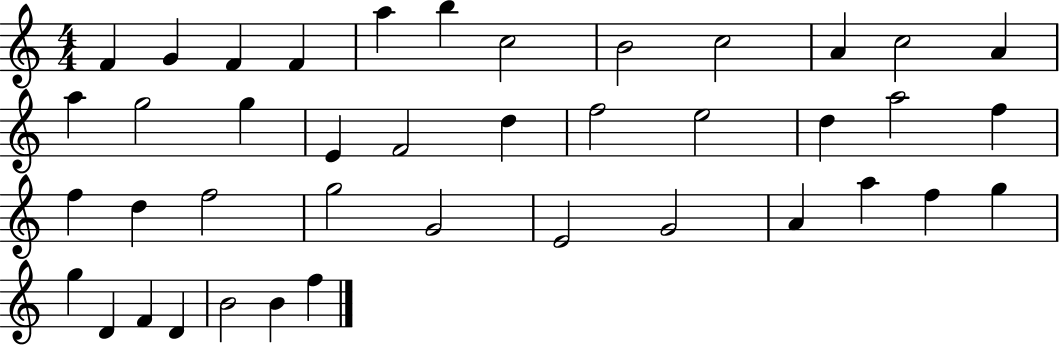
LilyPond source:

{
  \clef treble
  \numericTimeSignature
  \time 4/4
  \key c \major
  f'4 g'4 f'4 f'4 | a''4 b''4 c''2 | b'2 c''2 | a'4 c''2 a'4 | \break a''4 g''2 g''4 | e'4 f'2 d''4 | f''2 e''2 | d''4 a''2 f''4 | \break f''4 d''4 f''2 | g''2 g'2 | e'2 g'2 | a'4 a''4 f''4 g''4 | \break g''4 d'4 f'4 d'4 | b'2 b'4 f''4 | \bar "|."
}